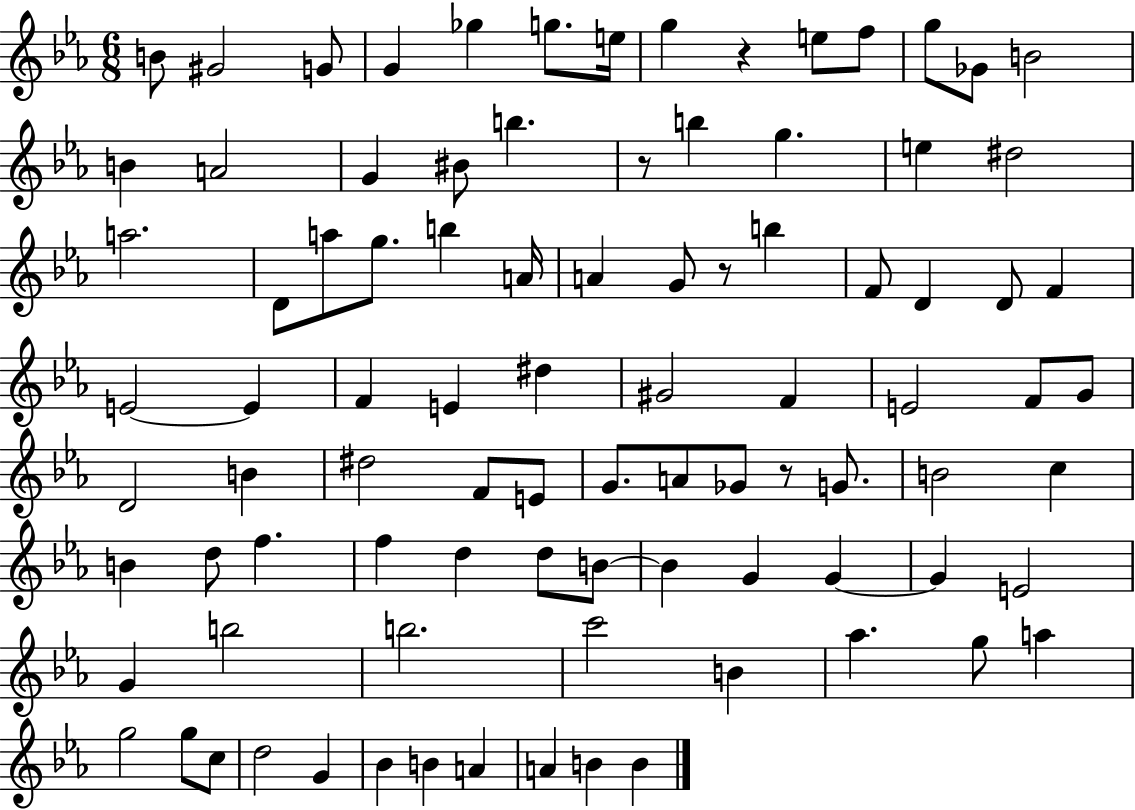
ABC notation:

X:1
T:
M:6/8
L:1/8
K:Eb
=B ^G4 =G | G2 _g2 =g3/2 =e/2 | g2 z2 =e f | g _G =B4 |
=B2 =A4 | G2 ^B =b3 | z =b2 g3 | =e2 ^d4 |
=a6 | D =a g3/2 =b2 =A/2 | =A2 G z =b2 | F D2 D F2 |
=E4- =E2 | F2 =E2 ^d2 | ^G4 F2 | =E4 F G |
D4 =B2 | ^d4 F =E | G3/2 =A _G z =G3/2 | =B4 c2 |
=B2 d f3 | f2 d2 d =B- | =B2 G2 G2- | G2 =E4 |
G2 =b4 | =b6 | c'4 =B2 | a3 g =a2 |
g4 g c | d4 G2 | B2 =B2 =A2 | =A2 =B2 =B2 |]